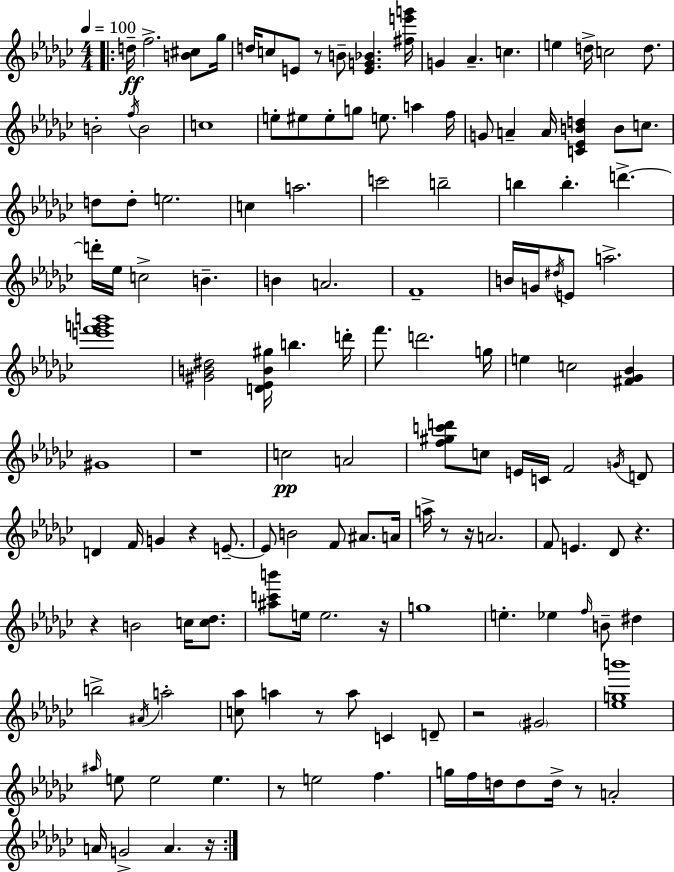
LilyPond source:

{
  \clef treble
  \numericTimeSignature
  \time 4/4
  \key ees \minor
  \tempo 4 = 100
  \repeat volta 2 { \bar ".|:" d''16--\ff f''2.-> <b' cis''>8 ges''16 | d''16 c''8 e'8 r8 b'8-- <e' g' bes'>4. <fis'' e''' g'''>16 | g'4 aes'4.-- c''4. | e''4 d''16-> c''2 d''8. | \break b'2-. \acciaccatura { f''16 } b'2 | c''1 | e''8-. eis''8 eis''8-. g''8 e''8. a''4 f''16 | g'8 a'4-- a'16 <c' ees' b' d''>4 b'8 c''8. | \break d''8 d''8-. e''2. | c''4 a''2. | c'''2 b''2-- | b''4 b''4.-. d'''4.->~ | \break d'''16-. ees''16 c''2-> b'4.-- | b'4 a'2. | f'1-- | b'16 g'16 \acciaccatura { dis''16 } e'8 a''2.-> | \break <e''' f''' g''' b'''>1 | <gis' b' dis''>2 <d' ees' b' gis''>16 b''4. d'''16-. | f'''8. d'''2. g''16 | e''4 c''2 <fis' ges' bes'>4 | \break gis'1 | r1 | c''2\pp a'2 | <f'' gis'' c''' d'''>8 c''8 e'16 c'16 f'2 \acciaccatura { g'16 } d'8 | \break d'4 f'16 g'4 r4 e'8.--~ | e'8 b'2 f'8 ais'8. a'16 | a''16-> r8 r16 a'2. | f'8 e'4. des'8 r4. | \break r4 b'2 c''16 <c'' des''>8. | <ais'' c''' b'''>8 e''16 e''2. r16 | g''1 | e''4.-. ees''4 \grace { f''16 } b'8-- dis''4 | \break b''2-> \acciaccatura { ais'16 } a''2-. | <c'' aes''>8 a''4 r8 a''8 c'4 d'8-- | r2 \parenthesize gis'2 | <ees'' g'' b'''>1 | \break \grace { ais''16 } e''8 e''2 e''4. | r8 e''2 f''4. | g''16 f''16 d''16 d''8 d''16-> r8 a'2-. | a'16 g'2-> a'4. r16 | \break }
}